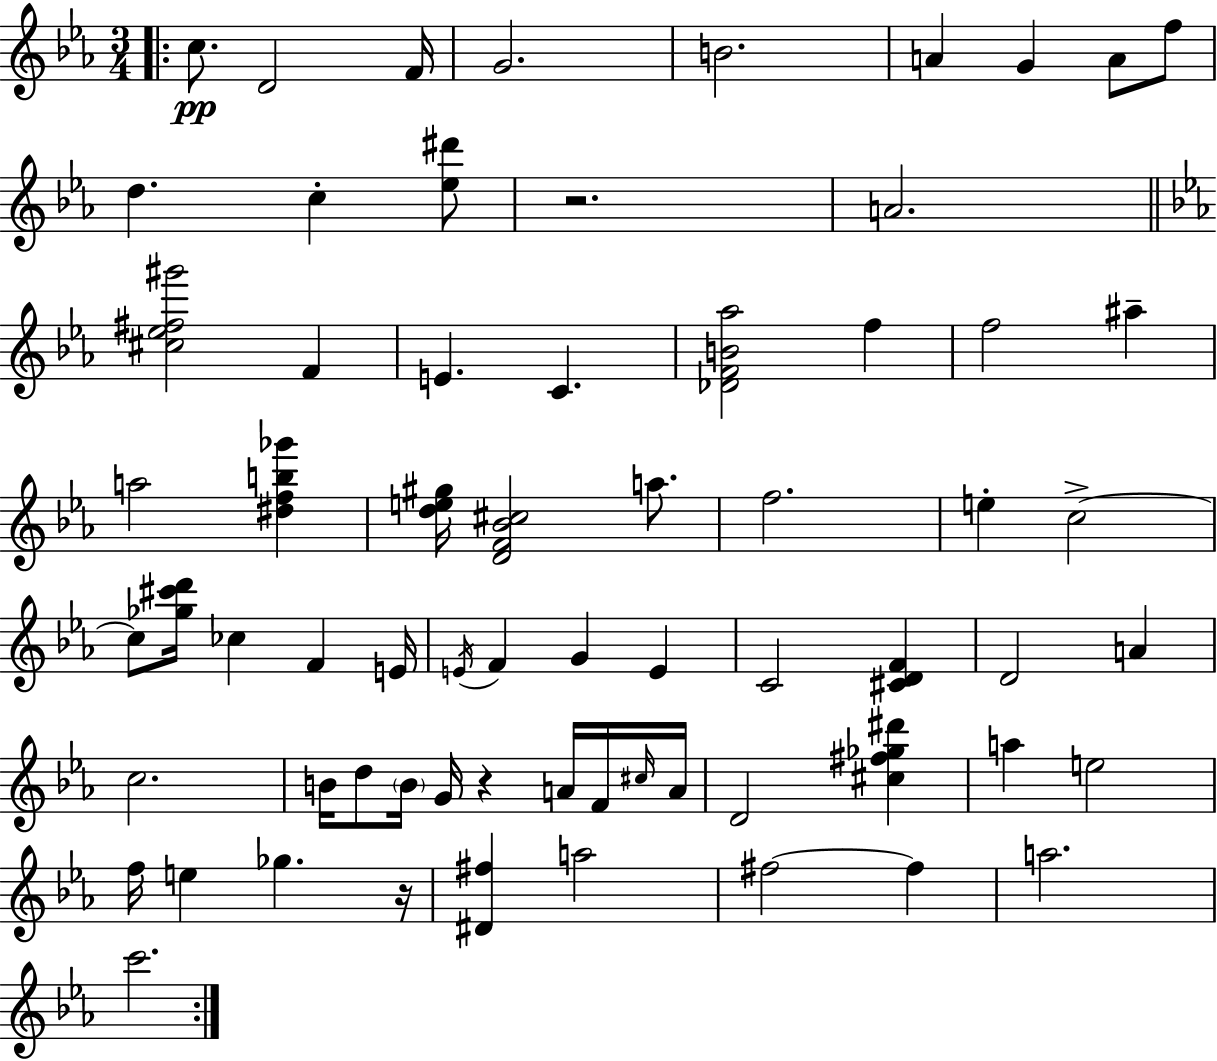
C5/e. D4/h F4/s G4/h. B4/h. A4/q G4/q A4/e F5/e D5/q. C5/q [Eb5,D#6]/e R/h. A4/h. [C#5,Eb5,F#5,G#6]/h F4/q E4/q. C4/q. [Db4,F4,B4,Ab5]/h F5/q F5/h A#5/q A5/h [D#5,F5,B5,Gb6]/q [D5,E5,G#5]/s [D4,F4,Bb4,C#5]/h A5/e. F5/h. E5/q C5/h C5/e [Gb5,C#6,D6]/s Cb5/q F4/q E4/s {E4/s} F4/q G4/q E4/q C4/h [C#4,D4,F4]/q D4/h A4/q C5/h. B4/s D5/e B4/s G4/s R/q A4/s F4/s {C#5/s} A4/s D4/h [C#5,F#5,Gb5,D#6]/q A5/q E5/h F5/s E5/q Gb5/q. R/s [D#4,F#5]/q A5/h F#5/h F#5/q A5/h. C6/h.